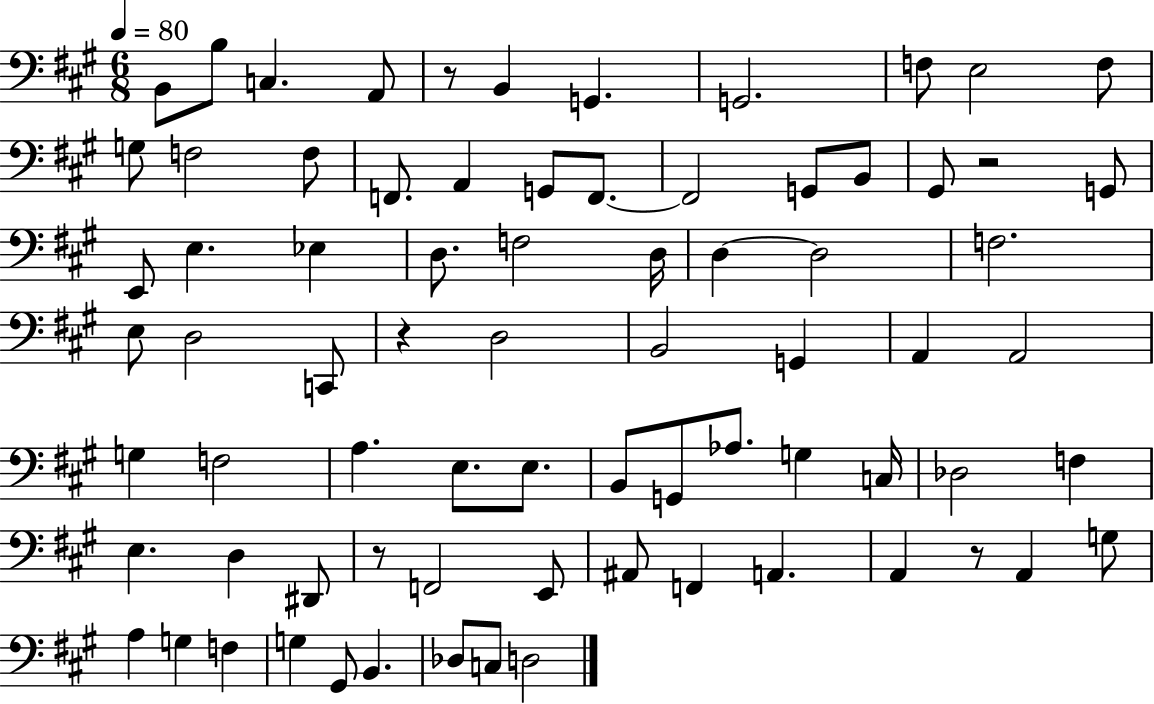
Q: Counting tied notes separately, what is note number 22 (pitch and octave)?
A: G2